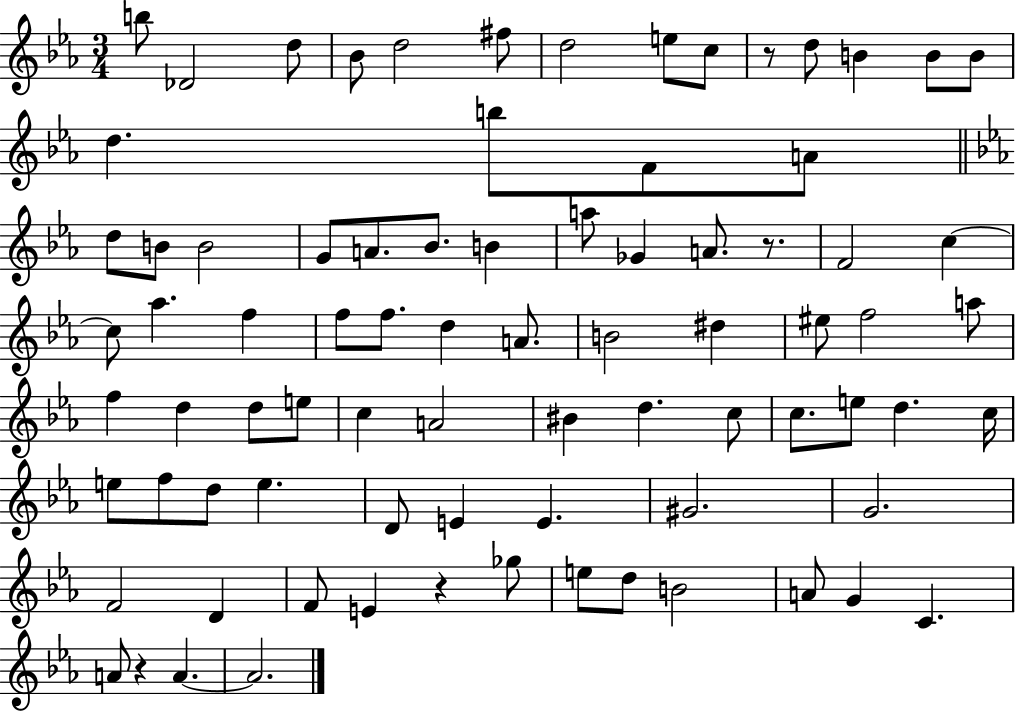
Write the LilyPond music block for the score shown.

{
  \clef treble
  \numericTimeSignature
  \time 3/4
  \key ees \major
  b''8 des'2 d''8 | bes'8 d''2 fis''8 | d''2 e''8 c''8 | r8 d''8 b'4 b'8 b'8 | \break d''4. b''8 f'8 a'8 | \bar "||" \break \key c \minor d''8 b'8 b'2 | g'8 a'8. bes'8. b'4 | a''8 ges'4 a'8. r8. | f'2 c''4~ | \break c''8 aes''4. f''4 | f''8 f''8. d''4 a'8. | b'2 dis''4 | eis''8 f''2 a''8 | \break f''4 d''4 d''8 e''8 | c''4 a'2 | bis'4 d''4. c''8 | c''8. e''8 d''4. c''16 | \break e''8 f''8 d''8 e''4. | d'8 e'4 e'4. | gis'2. | g'2. | \break f'2 d'4 | f'8 e'4 r4 ges''8 | e''8 d''8 b'2 | a'8 g'4 c'4. | \break a'8 r4 a'4.~ | a'2. | \bar "|."
}